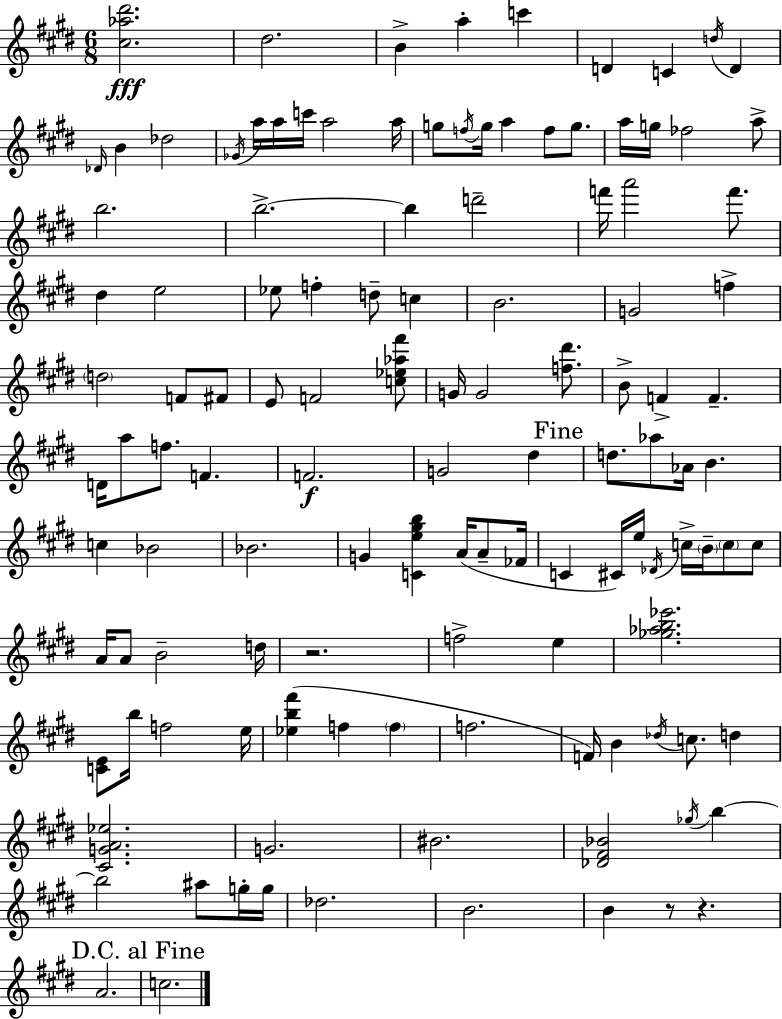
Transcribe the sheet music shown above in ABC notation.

X:1
T:
M:6/8
L:1/8
K:E
!fff![c_ad']6 | d6 | !accent!B2 .a2 =c'2 | =D2 =C2 {/=d/2} =D2 |
{_D/2} B2 _d4 | {/_G/2} a/2 a/2 =c'/2 a4 a/2 | =g {/=f/2} =g/2 a2 =f =g3/2 | a/2 =g/2 _f4 !accent!a |
b6 | !accent!b6- | b2 !tenuto!=d'4 | =f'/2 a'4 =f'3/2 |
d2 e4 | _e .=f2 !tenuto!=d =c2 | B6 | =G4 !accent!=f2 |
=d4 =F ^F | E =F4 [=c_e_a^f'] | =G/2 =G4 [=fd']3/2 | !accent!B !accent!=F2 !tenuto!=F3 |
=D/2 a =f3/2 =F3 | !f!=F6 | =G4 d2 "^Fine"| =d3/2 _a _A/2 B3 |
=c2 _B4 | _B6 | =G2 [=Ce^gb]2 (A/2 !tenuto!A _F/2 | =C2 ^C/2) e/2 {/_D/2} !accent!=c/2 !tenuto!B/2 =c =c |
A/2 A !tenuto!B4 =d/2 | z6 | !accent!=f4 e2 | [_g_ab_e']6 |
[=CE] b/2 =f4 e/2 | ([_ebf']2 =f2 =f2 | =f6 | =F/2) B2 {/_d/2} =c3/2 =d2 |
[C=GA_e]6 | =G6 | ^B6 | [_DF_B]4 {/_g/2} =b2- |
b4 ^a .=g/2 =g/2 | _d6 | B6 | B2 z z3 |
A6 | =c6 "^D.C. al Fine"|]